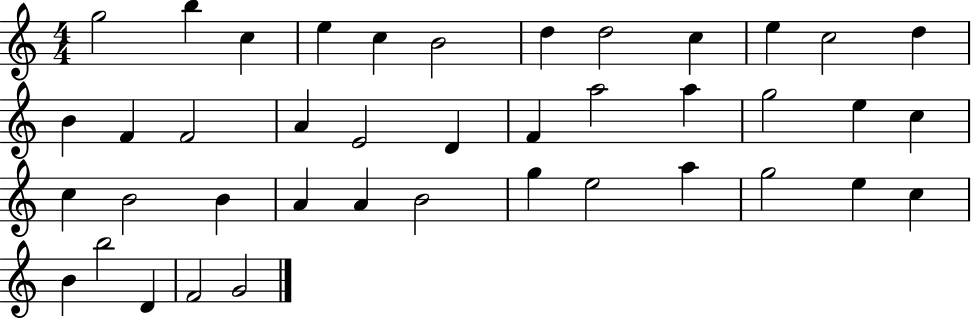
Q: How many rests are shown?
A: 0